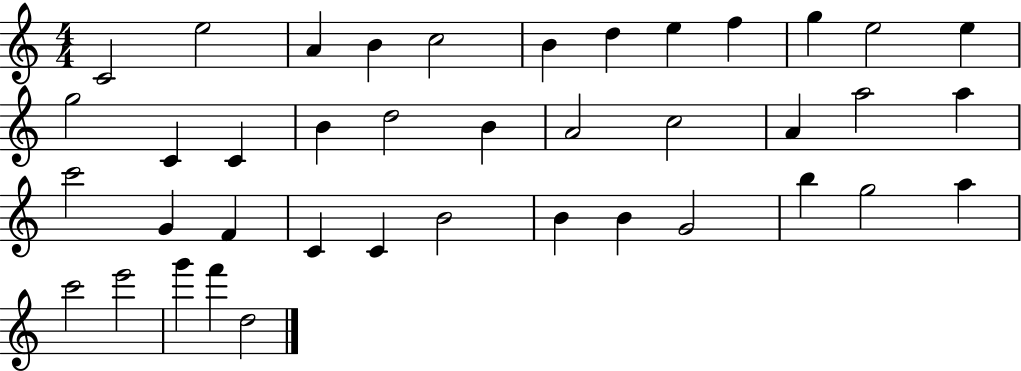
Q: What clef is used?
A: treble